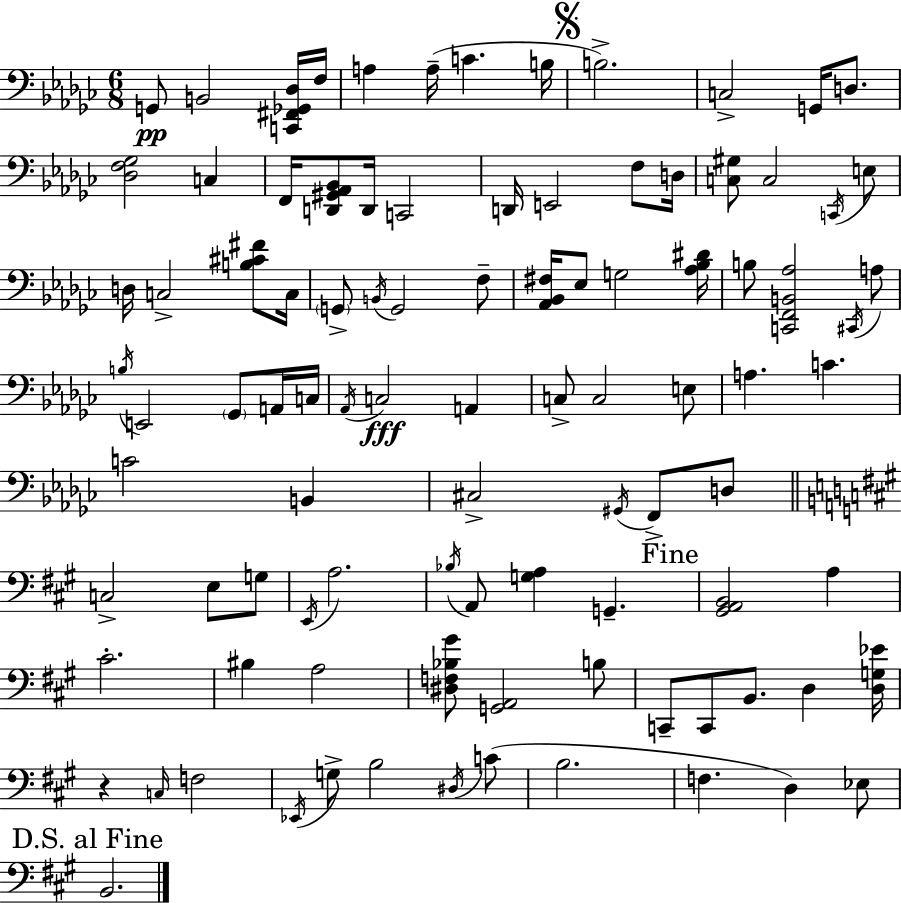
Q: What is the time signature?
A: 6/8